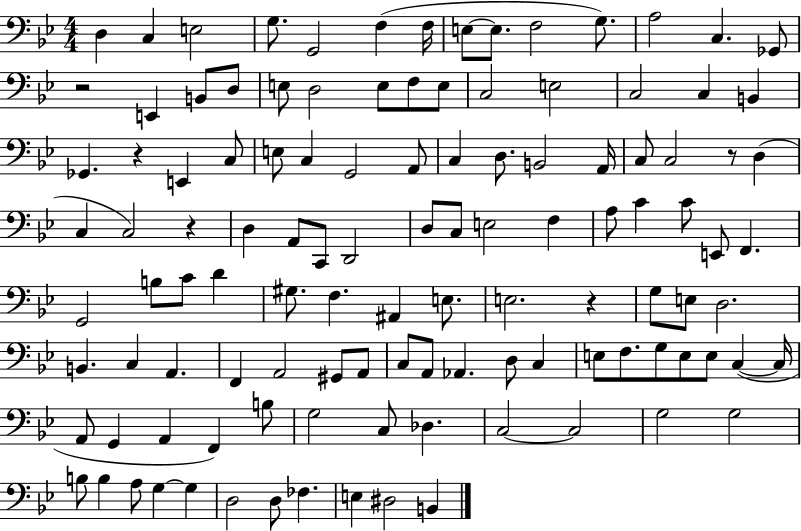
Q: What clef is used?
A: bass